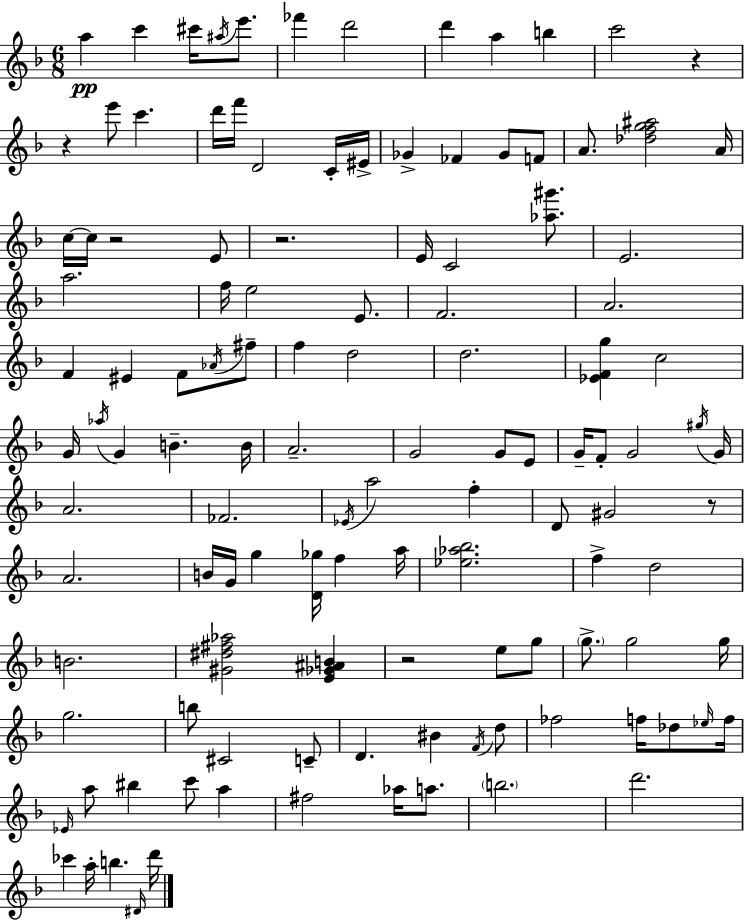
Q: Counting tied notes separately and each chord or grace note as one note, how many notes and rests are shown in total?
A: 121